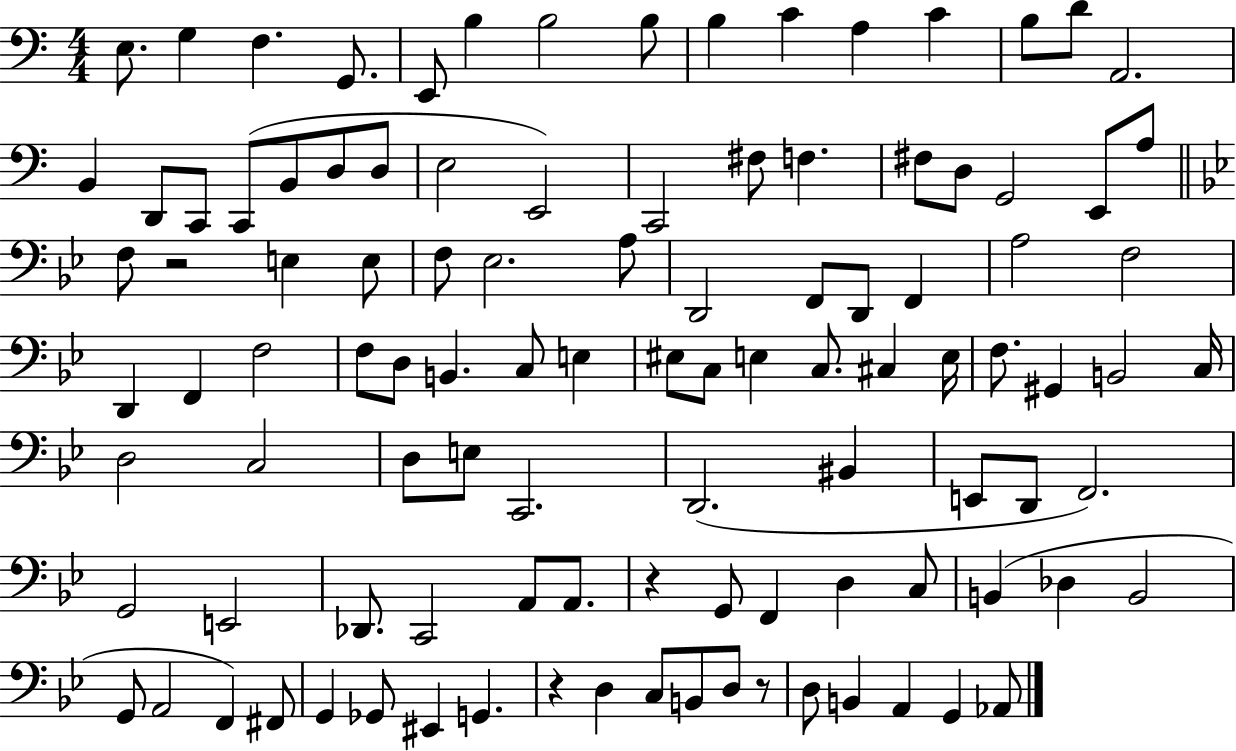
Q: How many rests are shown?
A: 4